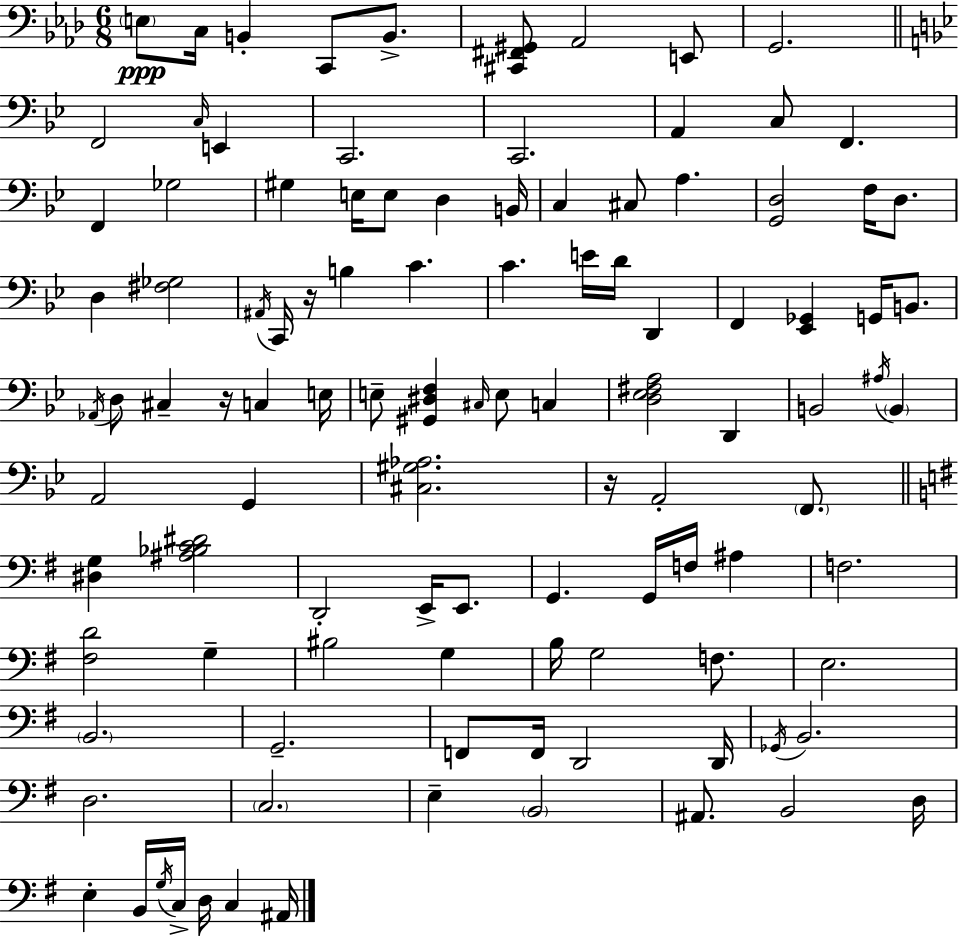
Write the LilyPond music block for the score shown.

{
  \clef bass
  \numericTimeSignature
  \time 6/8
  \key aes \major
  \parenthesize e8\ppp c16 b,4-. c,8 b,8.-> | <cis, fis, gis,>8 aes,2 e,8 | g,2. | \bar "||" \break \key bes \major f,2 \grace { c16 } e,4 | c,2. | c,2. | a,4 c8 f,4. | \break f,4 ges2 | gis4 e16 e8 d4 b,16 | c4 cis8 a4. | <g, d>2 f16 d8. | \break d4 <fis ges>2 | \acciaccatura { ais,16 } c,16 r16 b4 c'4. | c'4. e'16 d'16 d,4 | f,4 <ees, ges,>4 g,16 b,8. | \break \acciaccatura { aes,16 } d8 cis4-- r16 c4 e16 | e8-- <gis, dis f>4 \grace { cis16 } e8 c4 | <d ees fis a>2 d,4 | b,2 \acciaccatura { ais16 } \parenthesize b,4 | \break a,2 g,4 | <cis gis aes>2. | r16 a,2-. \parenthesize f,8. | \bar "||" \break \key e \minor <dis g>4 <ais bes c' dis'>2 | d,2-. e,16-> e,8. | g,4. g,16 f16 ais4 | f2. | \break <fis d'>2 g4-- | bis2 g4 | b16 g2 f8. | e2. | \break \parenthesize b,2. | g,2.-- | f,8 f,16 d,2 d,16 | \acciaccatura { ges,16 } b,2. | \break d2. | \parenthesize c2. | e4-- \parenthesize b,2 | ais,8. b,2 d16 | \break e4-. b,16 \acciaccatura { g16 } c16-> d16 c4 ais,16 | \bar "|."
}